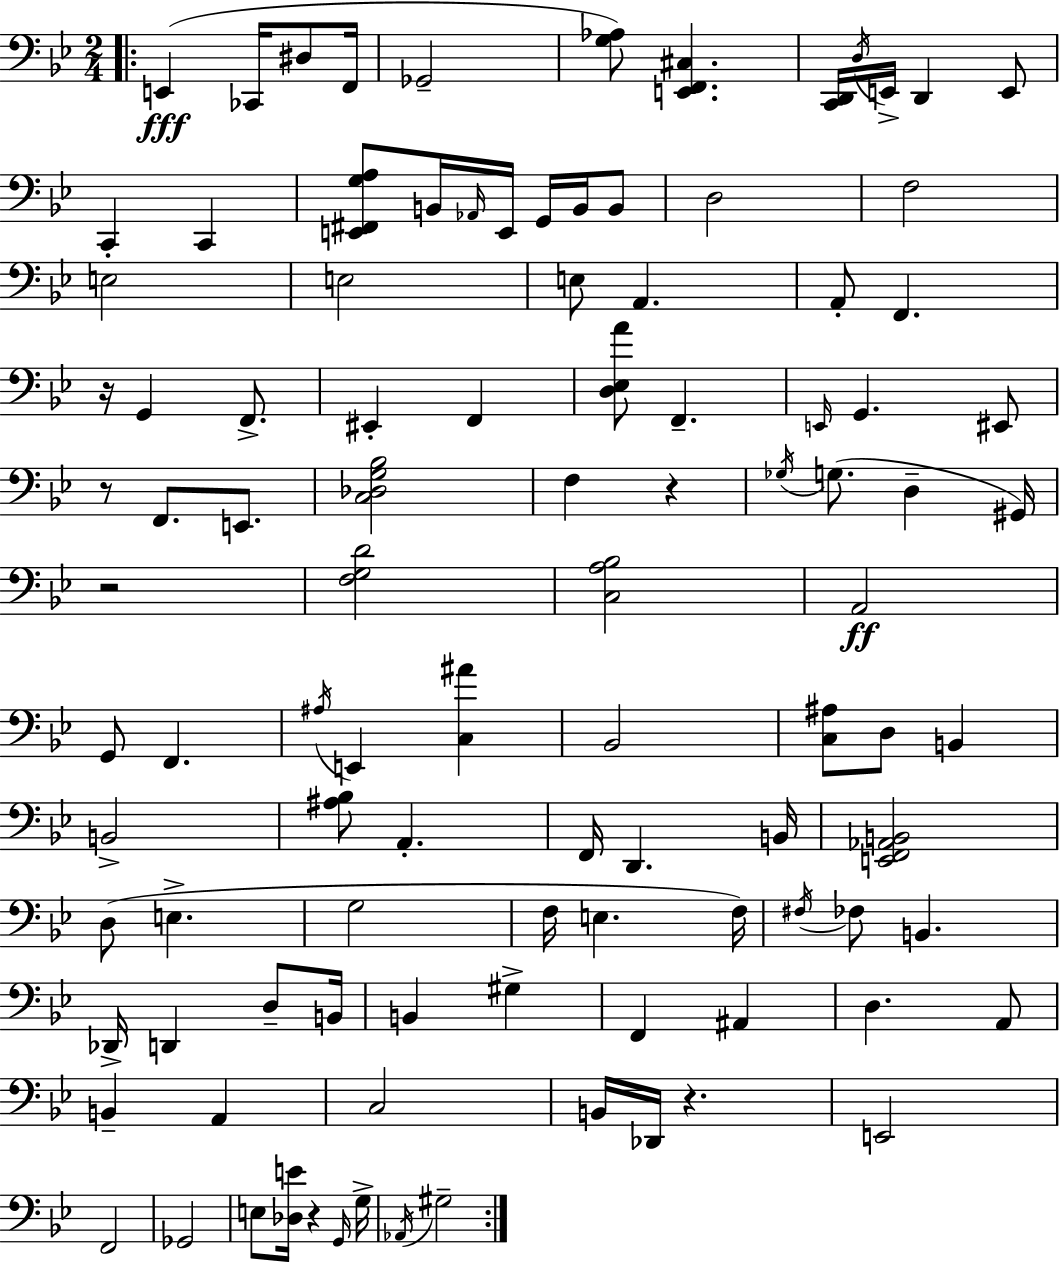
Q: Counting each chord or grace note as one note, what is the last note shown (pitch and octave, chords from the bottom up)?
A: G#3